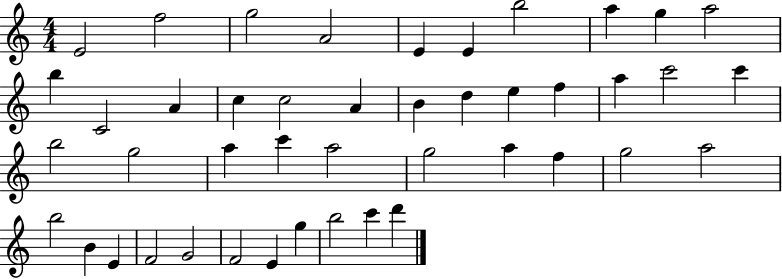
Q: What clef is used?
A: treble